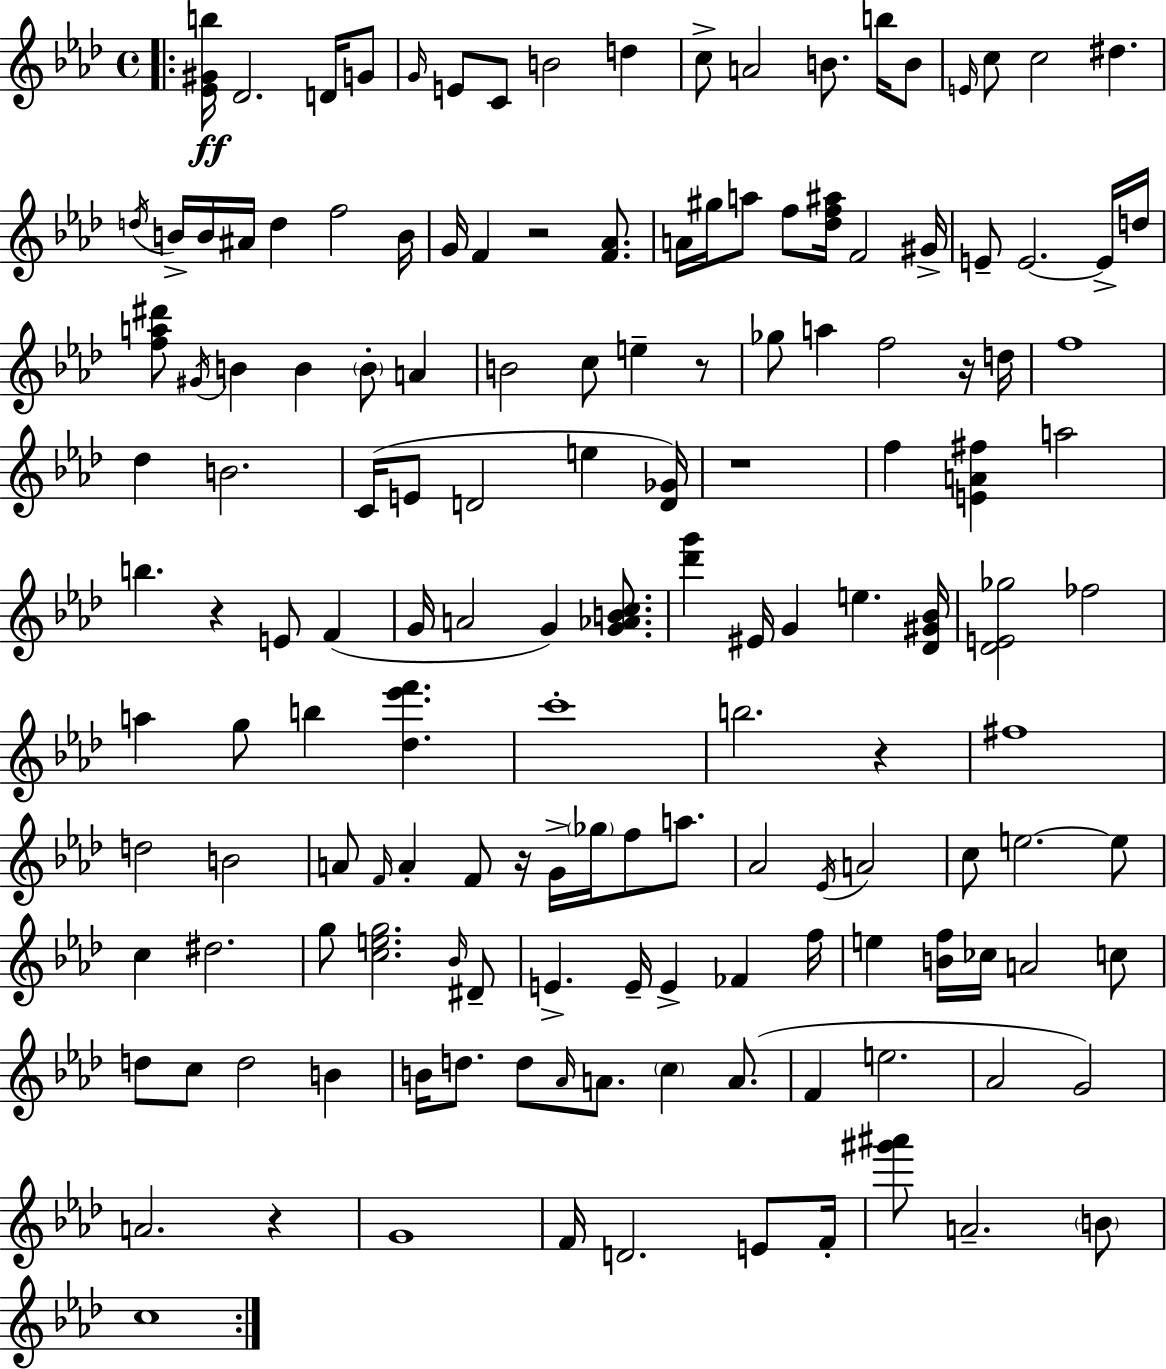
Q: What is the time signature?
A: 4/4